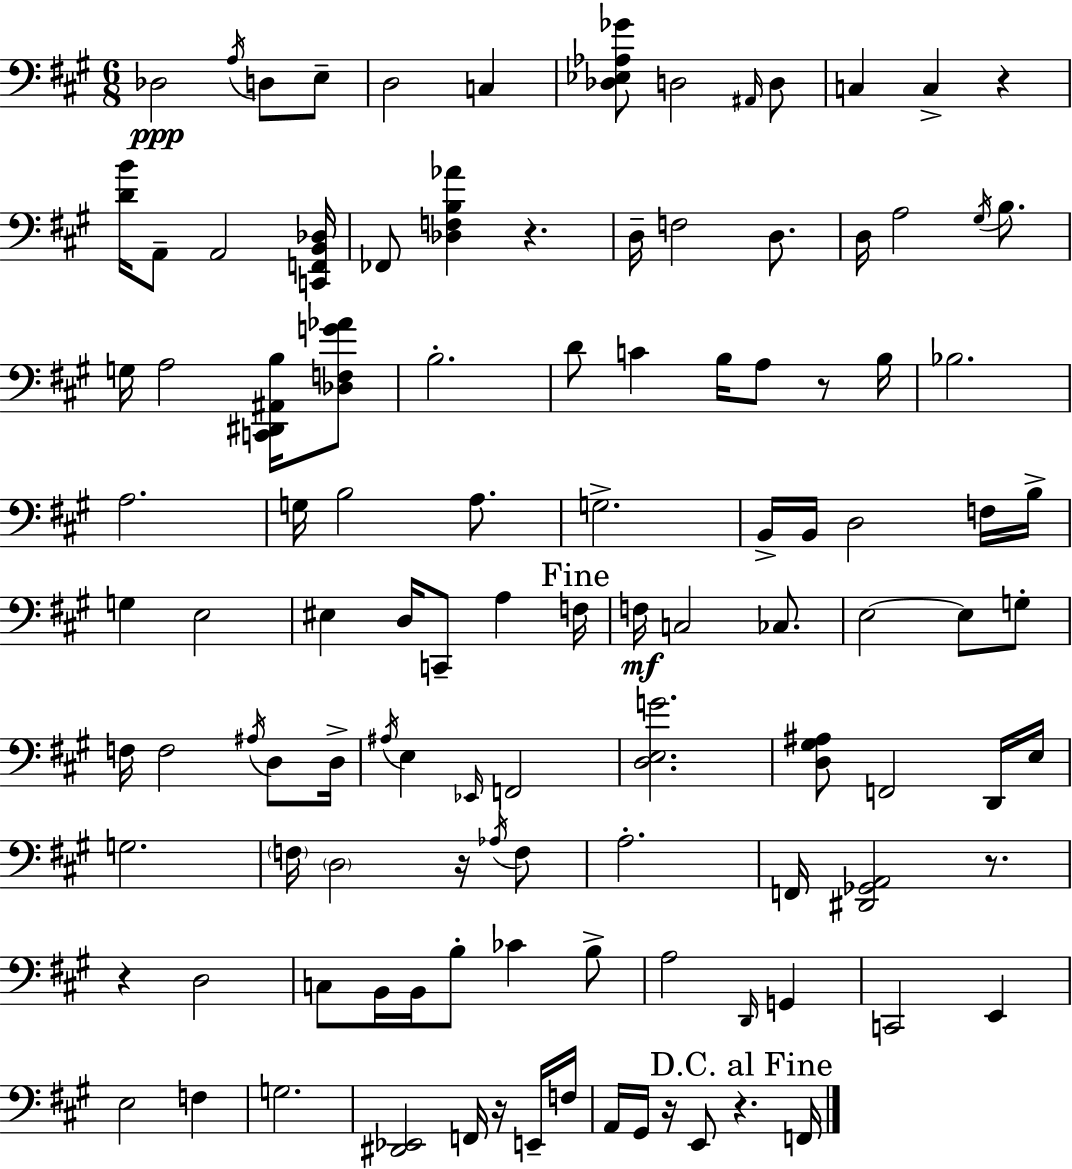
Db3/h {A3/s} D3/e E3/e D3/h C3/q [Db3,Eb3,Ab3,Gb4]/e D3/h {A#2/s} D3/e C3/q C3/q R/q [D4,B4]/s A2/e A2/h [C2,F2,B2,Db3]/s Fb2/e [Db3,F3,B3,Ab4]/q R/q. D3/s F3/h D3/e. D3/s A3/h {G#3/s} B3/e. G3/s A3/h [C2,D#2,A#2,B3]/s [Db3,F3,G4,Ab4]/e B3/h. D4/e C4/q B3/s A3/e R/e B3/s Bb3/h. A3/h. G3/s B3/h A3/e. G3/h. B2/s B2/s D3/h F3/s B3/s G3/q E3/h E#3/q D3/s C2/e A3/q F3/s F3/s C3/h Cb3/e. E3/h E3/e G3/e F3/s F3/h {A#3/s} D3/e D3/s {A#3/s} E3/q {Eb2/s} F2/h [D3,E3,G4]/h. [D3,G#3,A#3]/e F2/h D2/s E3/s G3/h. F3/s D3/h R/s {Ab3/s} F3/e A3/h. F2/s [D#2,Gb2,A2]/h R/e. R/q D3/h C3/e B2/s B2/s B3/e Cb4/q B3/e A3/h {D2/s} G2/q C2/h E2/q E3/h F3/q G3/h. [D#2,Eb2]/h F2/s R/s E2/s F3/s A2/s G#2/s R/s E2/e R/q. F2/s